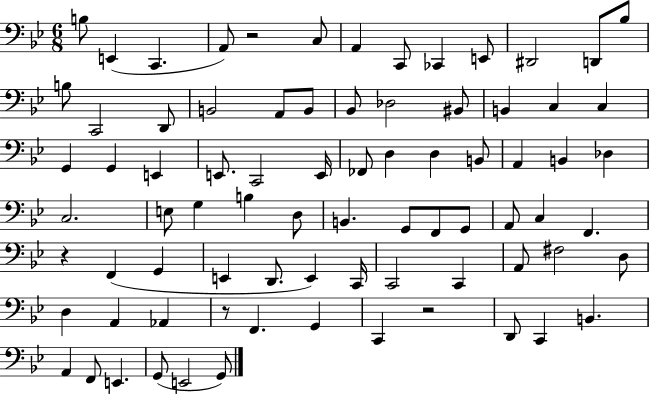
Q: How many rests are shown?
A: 4